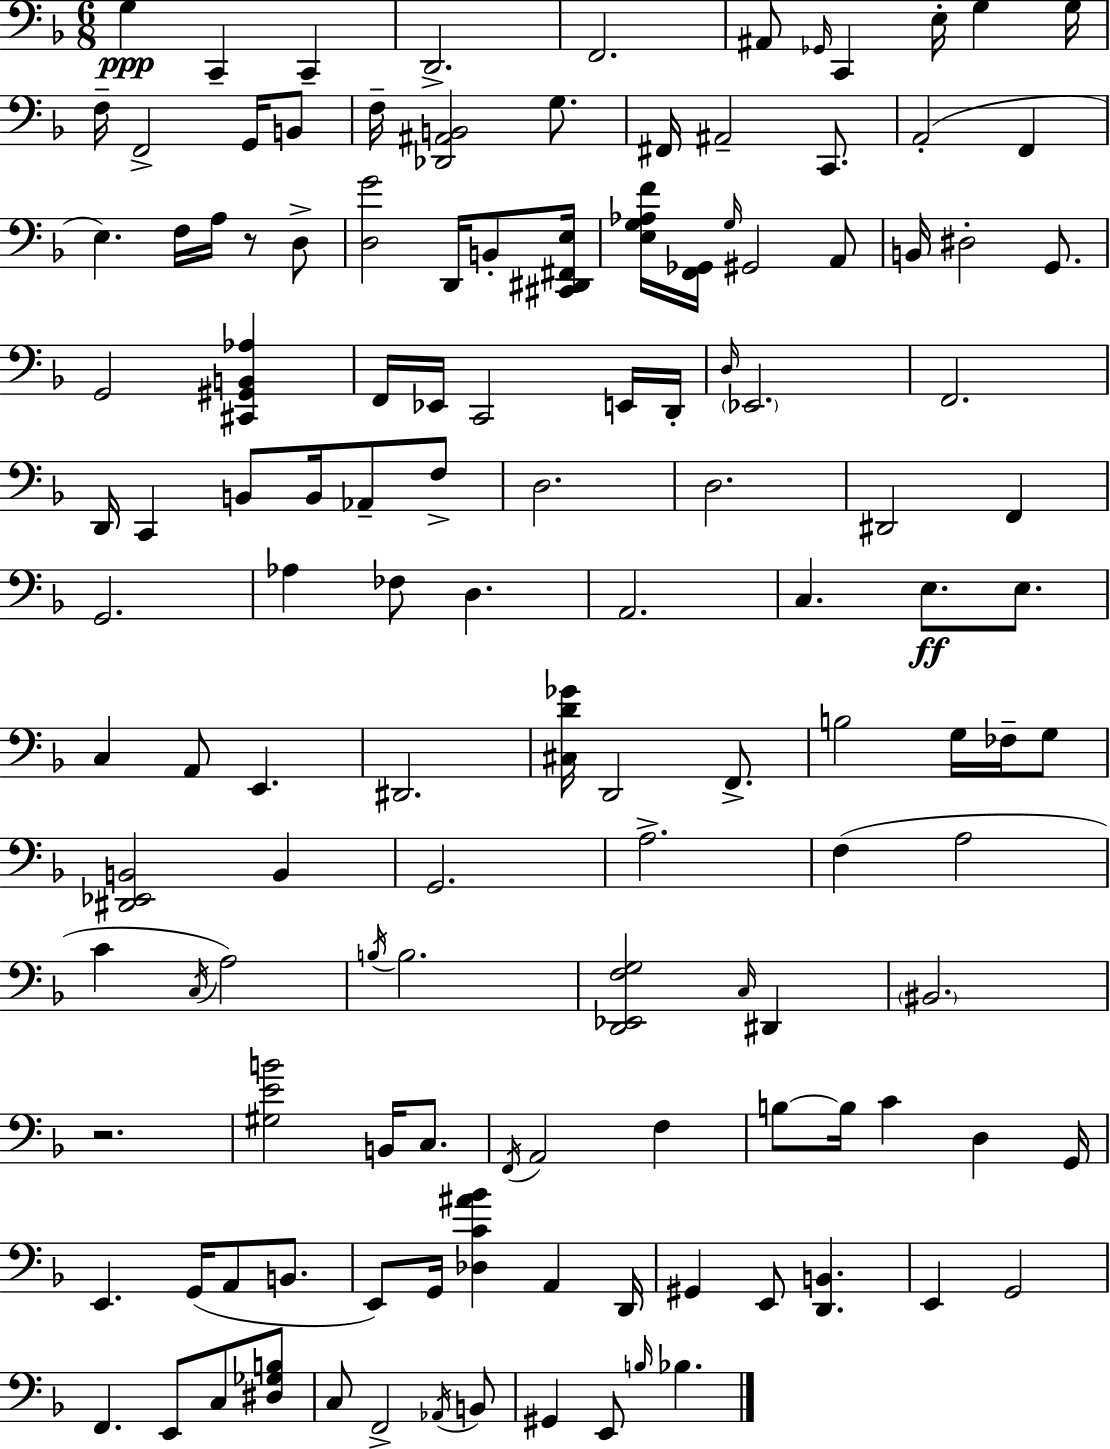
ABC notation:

X:1
T:
M:6/8
L:1/8
K:Dm clef=bass
!ppp!G,2 !tenuto!C,,2 !tenuto!C,,2 | !accent!D,,6 | F,,6 | ^A,, {_G,,/2} C,,2 .E,/2 =G,2 =G,/2 |
!tenuto!F,/2 !accent!F,,4 G,,/2 =B,, | !tenuto!F,/2 [_D,,^A,,=B,,]4 G,3/2 | ^F,,/2 !tenuto!^A,,4 C,,3/2 | (.A,,4 F,,2 |
E,3) F,/2 A,/2 z !accent!D, | [D,G]4 D,,/2 .=B,, [^C,,^D,,^F,,E,]/2 | [E,G,_A,F]/2 [F,,_G,,]/2 {=G,/2} ^G,,4 =A,, | =B,,/2 .^D,4 G,,3/2 |
G,,4 [^C,,^G,,=B,,_A,]2 | F,,/2 _E,,/2 C,,4 =E,,/2 .D,,/2 | {D,/2} _E,,6 | F,,6 |
D,,/2 C,,2 =B,, =B,,/2 !tenuto!_A,, !accent!F, | D,6 | D,6 | ^D,,4 F,,2 |
G,,6 | _A,2 _F, D,3 | A,,6 | C,3 !ff!E,3/2 E,3/2 |
C,2 A,, E,,3 | ^D,,6 | [^C,D_G]/2 D,,4 !accent!F,,3/2 | =B,4 G,/2 !tenuto!_F,/2 G, |
[^D,,_E,,=B,,]4 =B,,2 | G,,6 | !accent!A,6 | (F,2 A,4 |
C2 {/C,/2} A,4) | {/=B,/2} =B,6 | [D,,_E,,F,G,]4 {C,/2} ^D,,2 | ^B,,6 |
z6 | [^G,E=B]4 =B,,/2 C,3/2 | {/F,,/2} A,,4 F,2 | =B,- =B,/2 C2 D,2 G,,/2 |
E,,3 (G,,/2 A,, =B,,3/2 | E,,) G,,/2 [_D,C^AB]2 =A,,2 =D,,/2 | ^G,,2 E,, [D,,=B,,]3 | E,,2 G,,4 |
F,,3 E,, C, [^D,_G,=B,] | C, !accent!F,,4 {/_A,,/2} =B,, | ^G,,2 E,, {=B,/2} _B,3 |]